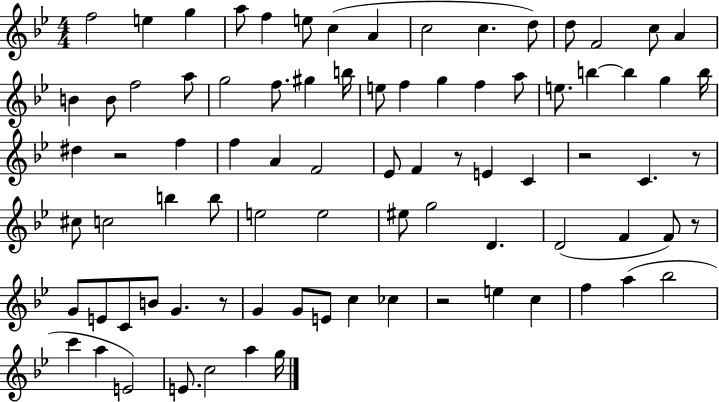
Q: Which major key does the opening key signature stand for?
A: Bb major